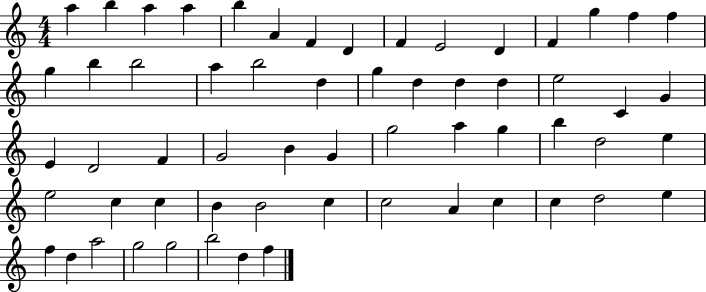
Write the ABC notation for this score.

X:1
T:
M:4/4
L:1/8
K:C
a2 b2 a2 a2 | b2 A2 F2 D2 | F2 E4 D2 | F2 g2 f2 f2 |
g2 b2 b4 | a2 b4 d2 | g2 d2 d2 d2 | e4 C2 G2 |
E2 D4 F2 | G4 B2 G2 | g4 a2 g2 | b2 d4 e2 |
e4 c2 c2 | B2 B4 c2 | c4 A2 c2 | c2 d4 e2 |
f2 d2 a4 | g4 g4 | b4 d2 f2 |]